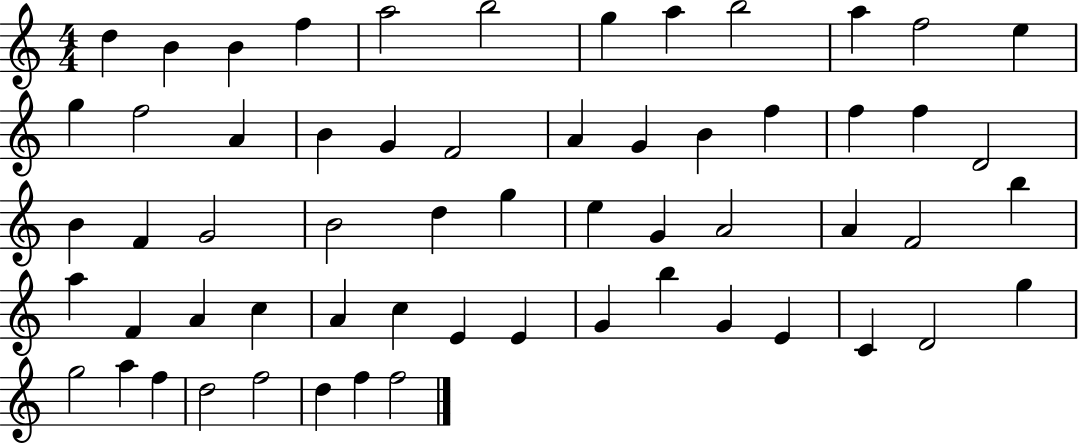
X:1
T:
M:4/4
L:1/8
K:C
d2 B2 B2 f2 | a4 b4 | g2 a2 b4 | a2 f4 e2 |
g2 f4 A2 | B2 G2 F4 | A2 G2 B2 f2 | f2 f2 D4 |
B2 F2 G4 | B4 d2 g2 | e2 G2 A4 | A2 F4 b2 |
a2 F2 A2 c2 | A2 c2 E2 E2 | G2 b2 G2 E2 | C2 D4 g2 |
g4 a2 f2 | d4 f4 | d2 f2 f4 |]